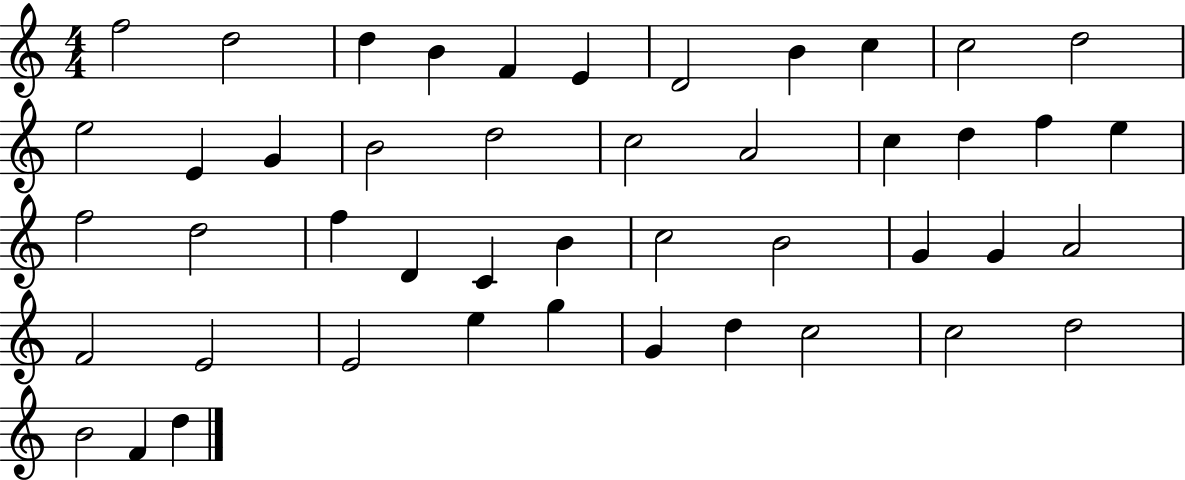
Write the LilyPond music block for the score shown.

{
  \clef treble
  \numericTimeSignature
  \time 4/4
  \key c \major
  f''2 d''2 | d''4 b'4 f'4 e'4 | d'2 b'4 c''4 | c''2 d''2 | \break e''2 e'4 g'4 | b'2 d''2 | c''2 a'2 | c''4 d''4 f''4 e''4 | \break f''2 d''2 | f''4 d'4 c'4 b'4 | c''2 b'2 | g'4 g'4 a'2 | \break f'2 e'2 | e'2 e''4 g''4 | g'4 d''4 c''2 | c''2 d''2 | \break b'2 f'4 d''4 | \bar "|."
}